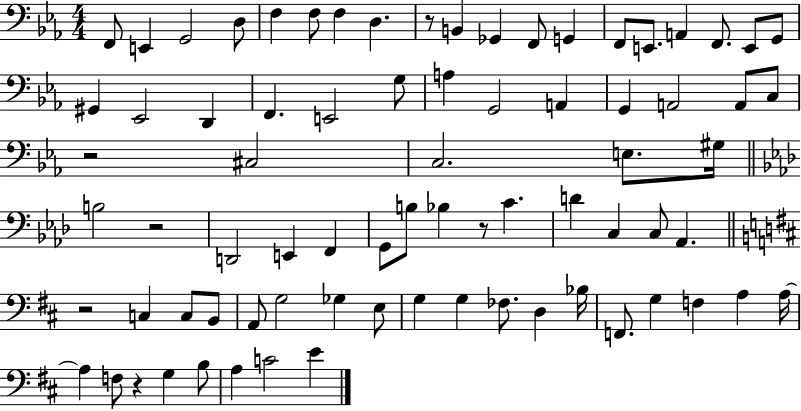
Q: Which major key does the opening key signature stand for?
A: Eb major